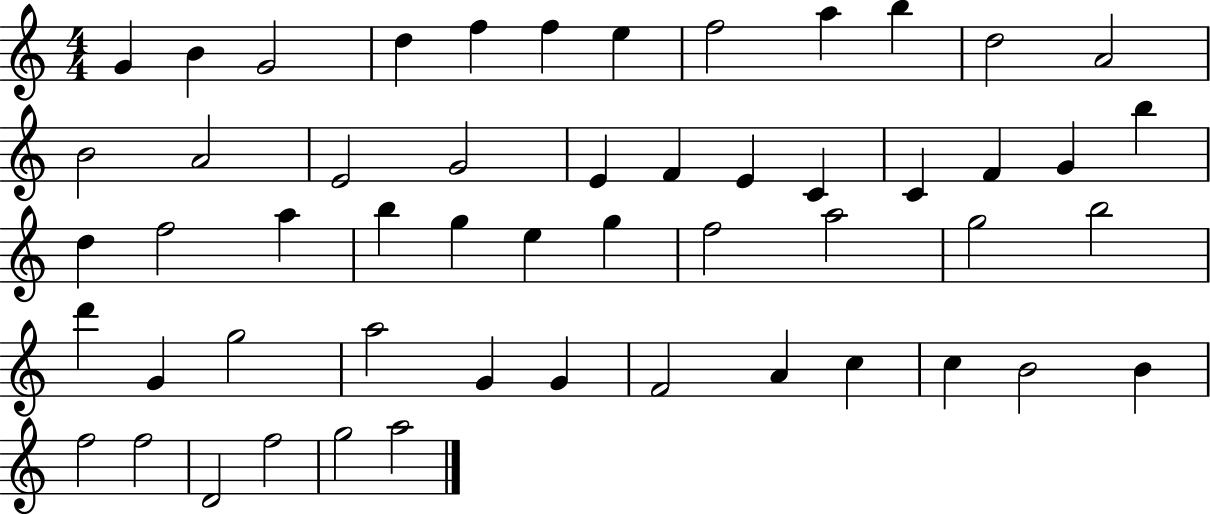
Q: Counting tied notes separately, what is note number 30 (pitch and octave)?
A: E5